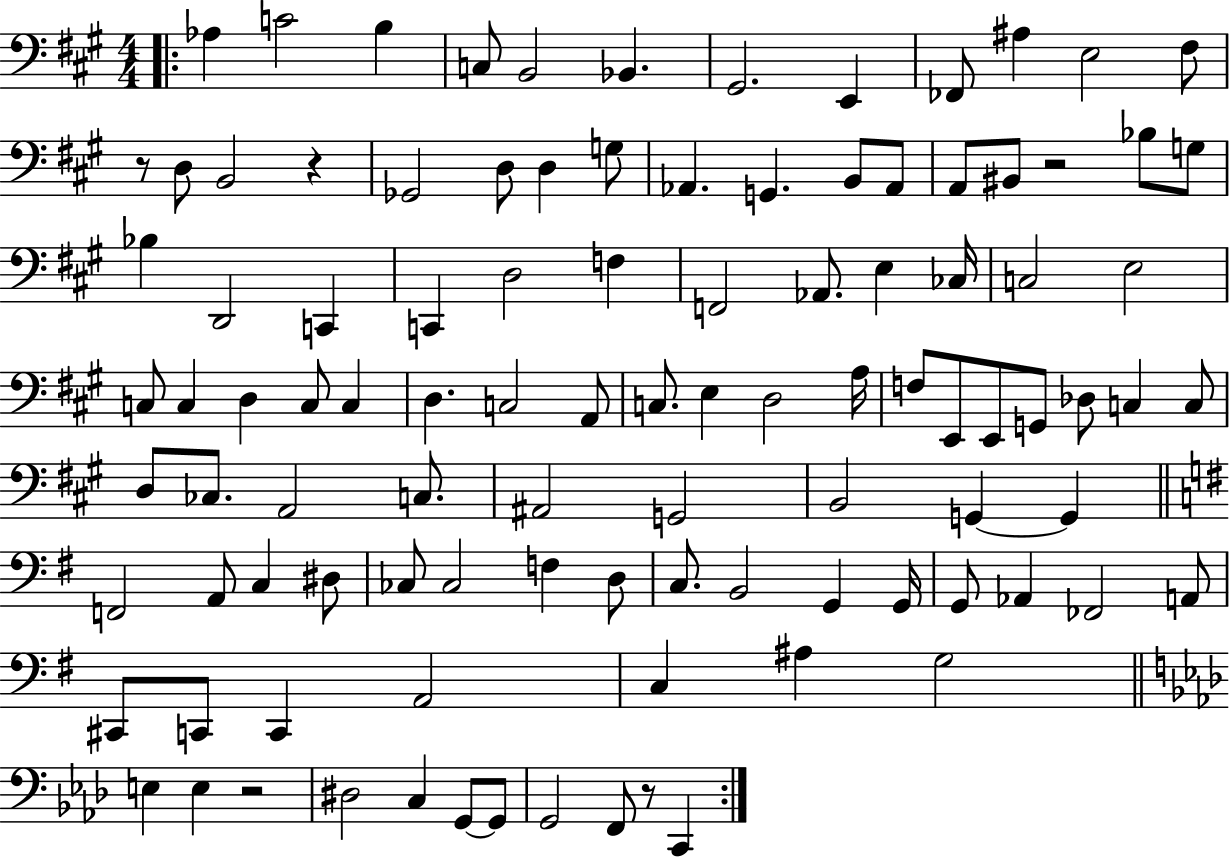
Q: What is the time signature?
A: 4/4